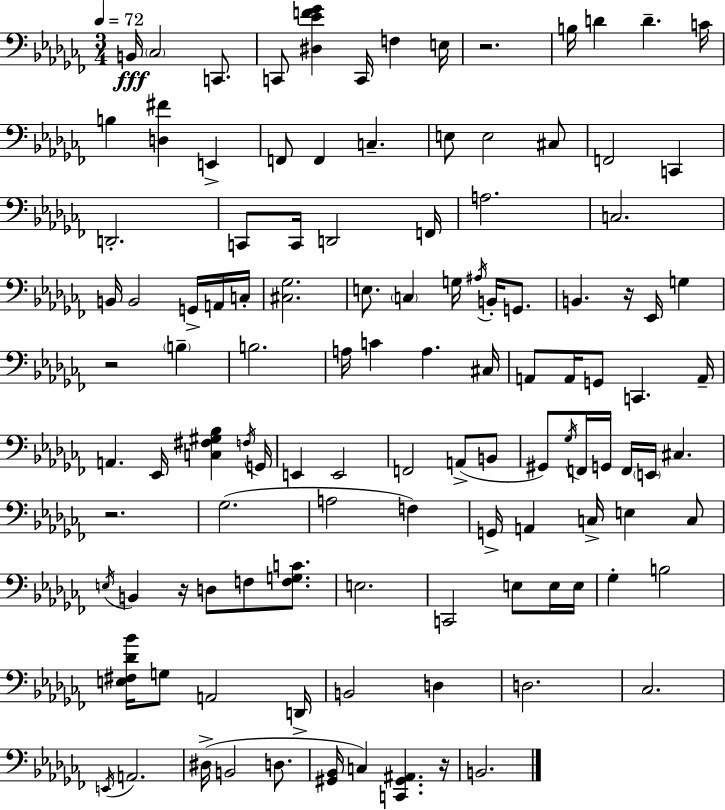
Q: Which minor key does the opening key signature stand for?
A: Ab minor